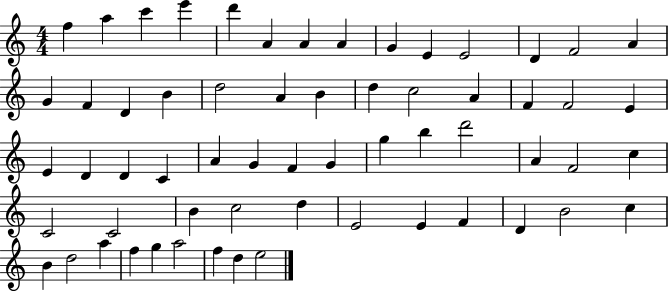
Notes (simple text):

F5/q A5/q C6/q E6/q D6/q A4/q A4/q A4/q G4/q E4/q E4/h D4/q F4/h A4/q G4/q F4/q D4/q B4/q D5/h A4/q B4/q D5/q C5/h A4/q F4/q F4/h E4/q E4/q D4/q D4/q C4/q A4/q G4/q F4/q G4/q G5/q B5/q D6/h A4/q F4/h C5/q C4/h C4/h B4/q C5/h D5/q E4/h E4/q F4/q D4/q B4/h C5/q B4/q D5/h A5/q F5/q G5/q A5/h F5/q D5/q E5/h